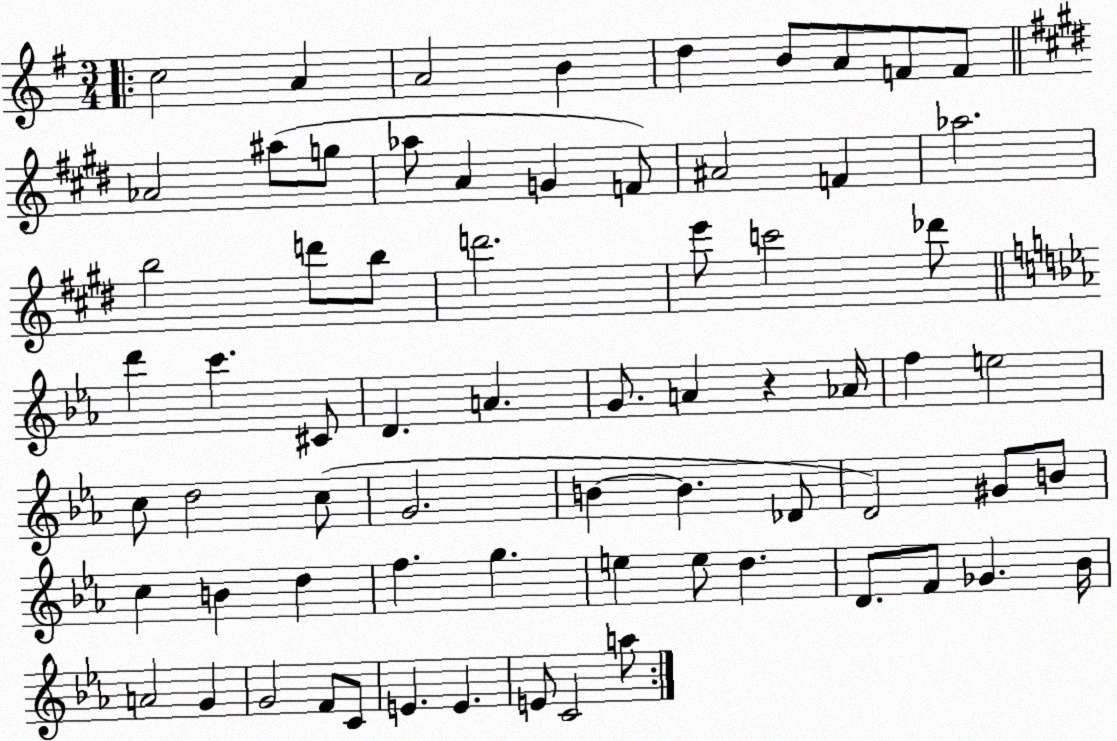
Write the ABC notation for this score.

X:1
T:
M:3/4
L:1/8
K:G
|: c4 A2 | A4 B2 | d2 B A =F =F ||
K:E
_A4 (^a =g | _a =A2 =G2 =F) | ^A4 =F2 | _a6 |
b4 =d' b | =d'6 | e' =c'4 _d' ||
K:Cm
d'2 c'3 ^C | D3 =A3 | G3/2 =A2 z2 _A/2 | f2 =e4 |
c d4 (c | G6 | =B2- =B3 _D | D4) ^G =B |
c2 =B2 d2 | f3 g3 | =e2 =e d3 | D3/2 F _G3 B/2 |
=A4 G2 | G4 F C | =E3 =E3 | =E C4 =a :|